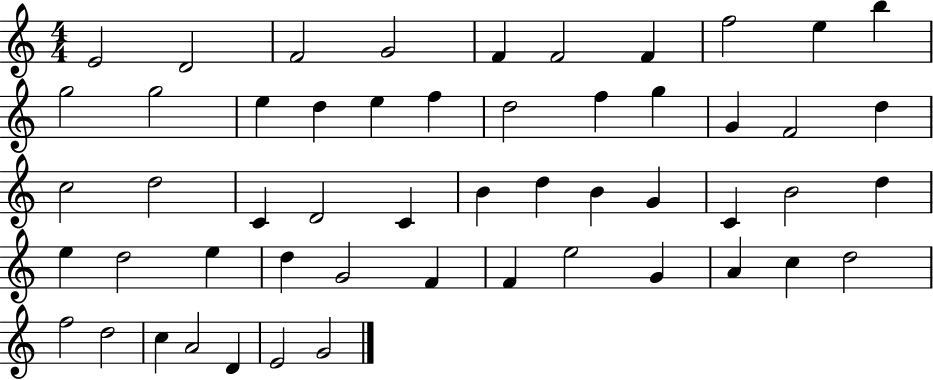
X:1
T:
M:4/4
L:1/8
K:C
E4 D4 | F4 G4 | F2 F4 F2 | f4 e2 b2 |
g4 g4 | e2 d2 e2 f2 | d4 f2 g2 | G2 F4 d2 |
c4 d4 | C2 D4 C2 | B2 d2 B2 G2 | C2 B4 d2 |
e2 d4 e2 | d2 G4 F2 | F2 e4 G2 | A2 c2 d4 |
f4 d4 | c2 A4 D2 | E4 G4 |]